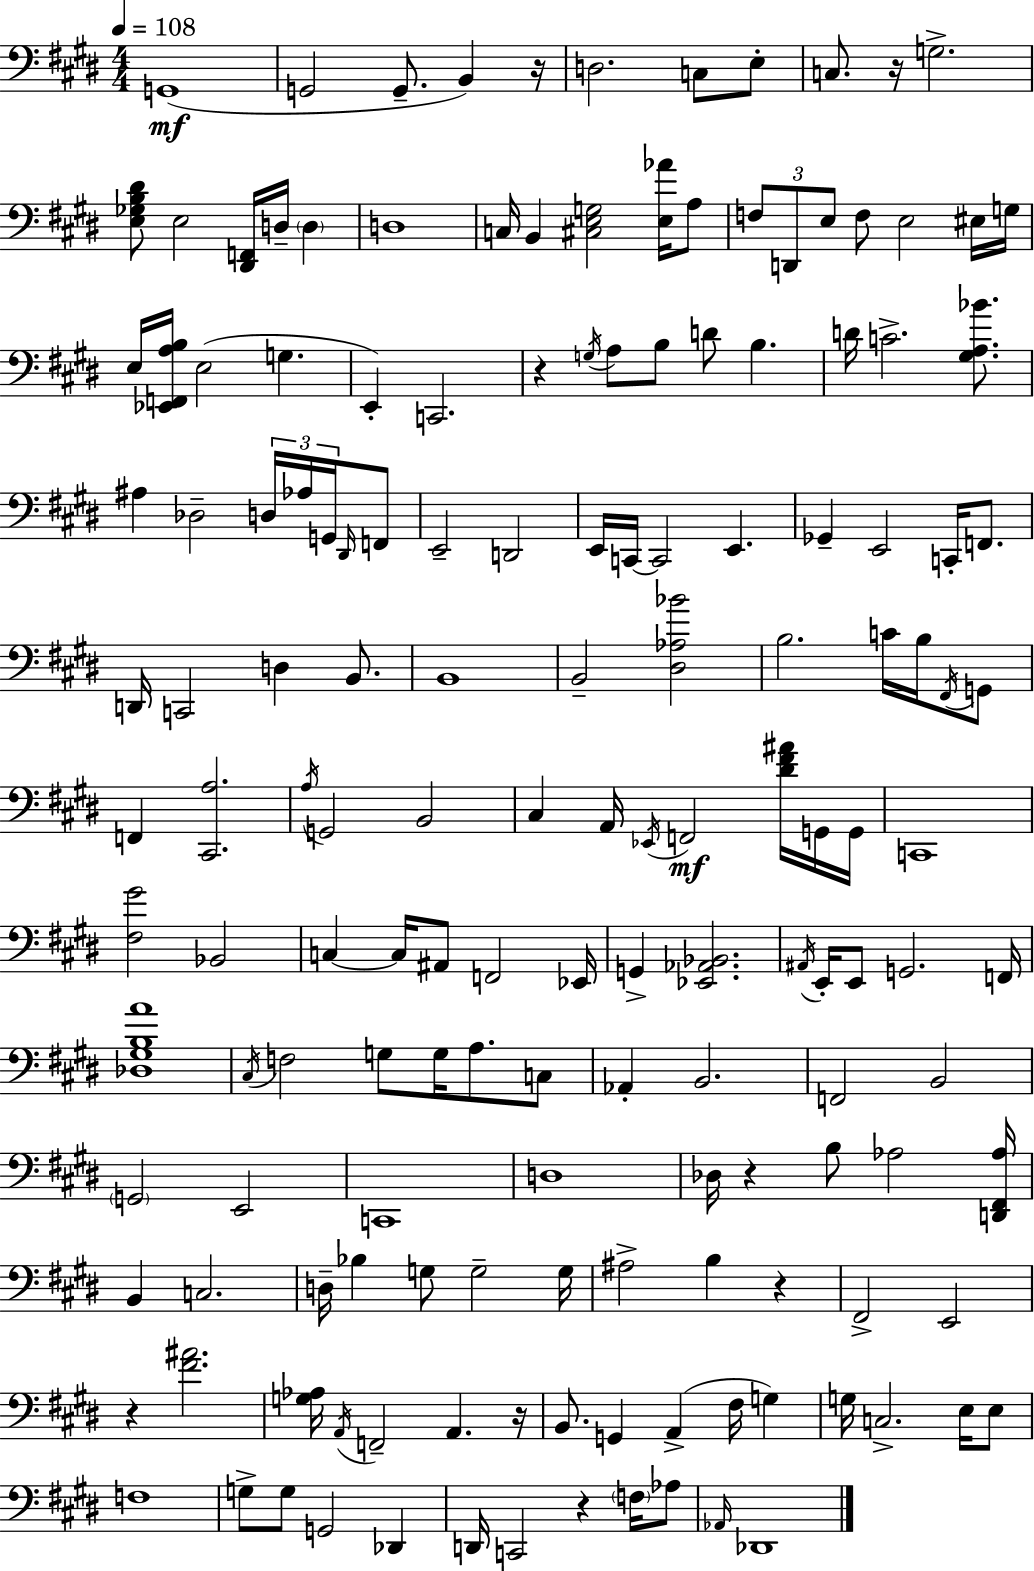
X:1
T:
M:4/4
L:1/8
Q:1/4=108
K:E clef=bass
(!mf!=G,,8 | =G,,4 !tenuto!=G,,3/2 B,,2) z/2 | =D,6 =C, .E, | =C,3/2 z/2 !accent!=G,6 |
[E,_G,B,D] E,4 [D,,=F,,]/2 !tenuto!=D,/2 =D,2 | =D,8 | =C,/2 B,,2 [^C,E,=G,]4 [E,_A]/2 =A, | (3=F, =D,, E, =F, E,4 ^E,/2 =G,/2 |
E,/2 [_E,,=F,,A,B,]/2 (=E,4 =G,3 | .E,,2) =C,,6 | z2 {/=G,/2} A, B, =D B,3 | =D/2 !accent!=C6 [G,A,_B]3/2 |
^A,2 !tenuto!_D,4 (3=D,/2 _A,/2 =G,,/2 {^D,,/2} =F,, | !tenuto!E,,4 =D,,4 | E,,/2 =C,,/2- =C,,4 E,,3 | !tenuto!_G,,2 E,,4 .=C,,/2 =F,,3/2 |
=D,,/2 =C,,4 =D,2 B,,3/2 | B,,8 | !tenuto!B,,4 [D,_A,_B]4 | B,6 =C/2 B,/2 {/F,,/2} =G,, |
=F,,2 [C,,A,]6 | {/A,/2} =G,,4 B,,4 | C,2 A,,/2 {/_E,,/2} !mf!=F,,4 [D^F^A]/2 =G,,/2 =G,,/2 | =C,,8 |
[F,G]4 _B,,4 | =C,2- =C,/2 ^A,, =F,,4 _E,,/2 | !accent!=G,,2 [_E,,_A,,_B,,]6 | {/^A,,/2} .E,,/2 E,, =G,,6 =F,,/2 |
[_D,G,B,A]8 | {/C,/2} =F,4 =G, =G,/2 A,3/2 =C, | ._A,,2 B,,6 | =F,,4 B,,4 |
=G,,4 E,,4 | =C,,8 | =D,8 | _D,/2 z2 B, _A,4 [=D,,F,,_A,]/2 |
B,,2 =C,6 | !tenuto!=D,/2 _B,2 =G, !tenuto!=G,4 =G,/2 | !accent!^A,4 B,2 z2 | !accent!F,,4 E,,4 |
z2 [F^A]6 | [=G,_A,]/2 {/=A,,/2} !tenuto!=F,,4 =A,,3 z/2 | B,,3/2 =G,,2 (!accent!A,,2 F,/2 =G,2) | =G,/2 !accent!=C,6 E,/2 E, |
=F,8 | !accent!=G, =G, =G,,4 _D,,2 | =D,,/2 =C,,4 z2 =F,/2 _A, | {_A,,/2} _D,,8 |]